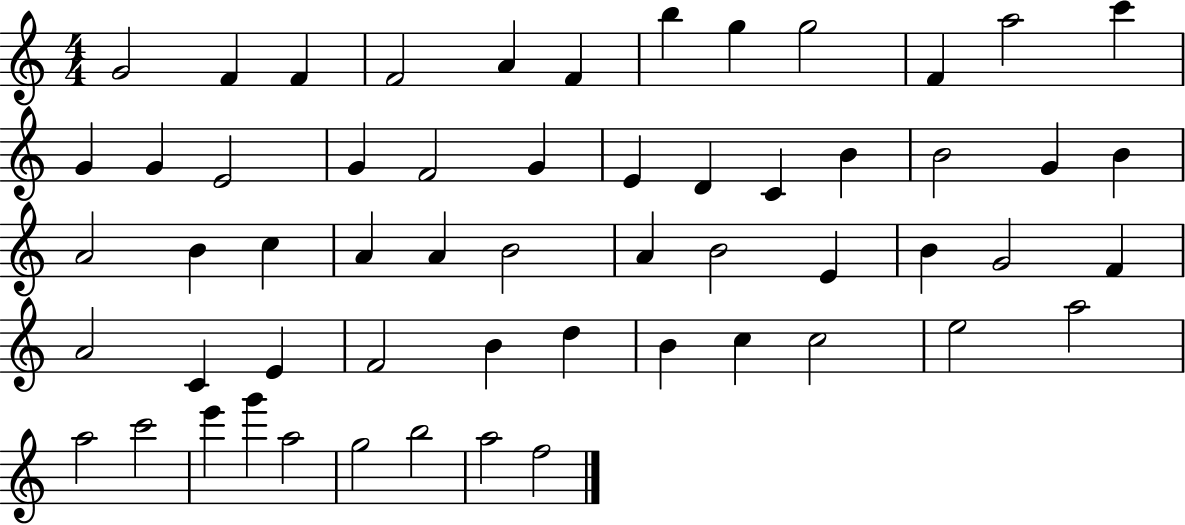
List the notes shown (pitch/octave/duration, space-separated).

G4/h F4/q F4/q F4/h A4/q F4/q B5/q G5/q G5/h F4/q A5/h C6/q G4/q G4/q E4/h G4/q F4/h G4/q E4/q D4/q C4/q B4/q B4/h G4/q B4/q A4/h B4/q C5/q A4/q A4/q B4/h A4/q B4/h E4/q B4/q G4/h F4/q A4/h C4/q E4/q F4/h B4/q D5/q B4/q C5/q C5/h E5/h A5/h A5/h C6/h E6/q G6/q A5/h G5/h B5/h A5/h F5/h